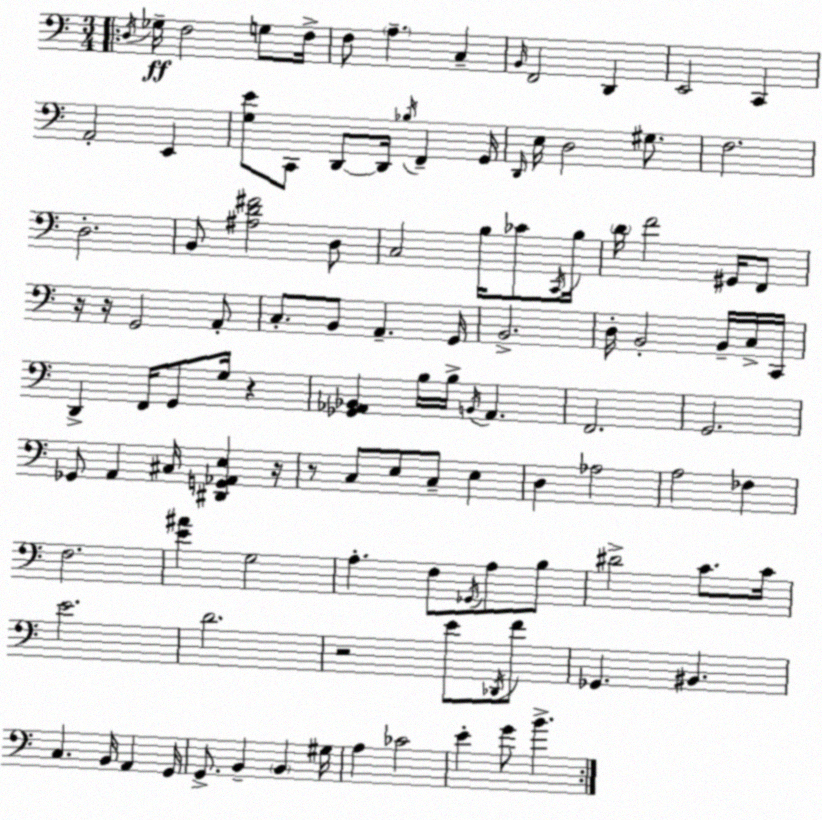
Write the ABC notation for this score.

X:1
T:
M:3/4
L:1/8
K:C clef=bass
|: {/D,/2} !ff!!tenuto!_G,/2 F,4 =G, !accent!F,/2 | F, !tenuto!A,3 !tenuto!C,2 | {B,,/2} F,,4 D,,2 | E,,4 C,,2 |
.A,,4 E,,2 | [G,E] C,, D,,- D,,/2 {/_B,/2} !tenuto!F,,2 G,,/2 | {D,,/2} E,/2 D,4 ^G,3/2 | F,6 |
.D,6 | B,, [^A,D^F]4 D, | C,4 B,/2 _C {/=C,,/2} B,/2 | D/2 F4 ^G,,/2 F,, |
z/2 z/2 G,,4 .A,, | .C,3/2 B,, !tenuto!A,,3 G,,/2 | !accent!B,,6 | .D,/2 .B,,4 !tenuto!B,,/2 !accent!C,/2 C,,/2 |
!accent!D,,2 F,,/2 G,, G,/2 z2 | [_G,,_A,,_B,,]2 =B,/2 !accent!=B,/2 {/=B,,/2} _A,,3 | F,,6 | G,,6 |
_G,, A,,2 ^C,/2 [^D,,=G,,_A,,E,]2 z/2 | z C, E, !tenuto!C, E,2 | D,2 _A,4 | A,4 _F,2 |
F,6 | [E^A]2 G,4 | .A,3 F, {/_G,,/2} A, B, | !accent!^D4 C3/2 C/2 |
E6 | D6 | z4 E {/_D,,/2} F | _G,,3 ^B,,3 |
C,3 B,,/2 A,,2 G,,/2 | !accent!G,,3/2 !tenuto!B,,2 B,,2 ^G,/2 | A,2 _C4 | .E2 G !accent!B3 :|